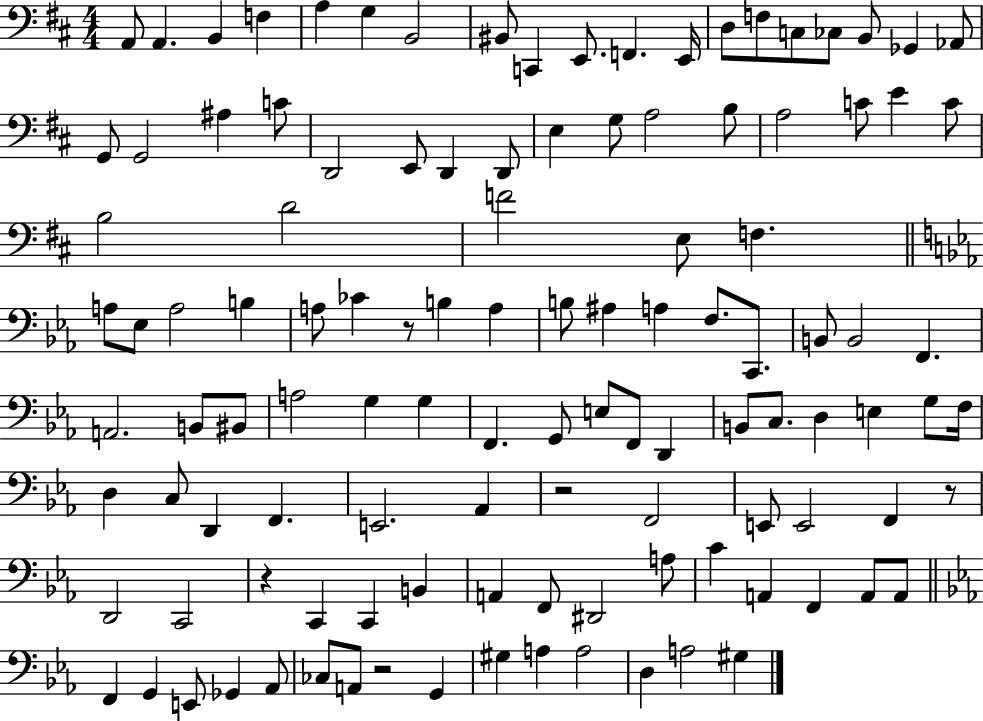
X:1
T:
M:4/4
L:1/8
K:D clef=bass
A,, A,,3 B,,2 =F,2 | A,2 G,2 B,,4 | ^B,, =C,,2 E,,3/2 =F,,3 E,,/2 | D, =F, =C, _C, B,, _G,,2 _A,, |
G,, G,,4 ^A,2 =C | D,,4 E,, D,,2 D,, | E,2 G, A,4 B, | A,4 =C E2 =C |
B,4 D4 | =F4 E, =F,3 ||
K:Eb clef=bass
=A, E, =A,4 =B,2 | =A, _C2 z =B,2 =A,2 | =B, ^A,2 =A,2 F,3/2 C,,3/2 | =B,, =B,,4 F,,3 |
=A,,6 =B,, ^B,, | =A,4 G,2 G,2 | F,,3 G,, =E, F,, D,,2 | =B,, C,3/2 D,2 =E,2 G, F,/2 |
D,2 C, D,,2 F,,3 | =E,,6 A,,2 | z4 F,,4 | =E,, =E,,4 F,,2 z |
D,,4 C,,4 | z2 C,,2 C,,2 =B,,2 | =A,,2 F,, ^D,,4 =A, | C2 =A,,2 F,,2 =A,, =A,, ||
K:Eb clef=bass
F,,2 G,,2 =E,, _G,,2 A,, | _C, =A,, z4 G,,2 | ^G,2 =A,2 =A,4 | D,2 =A,4 ^G,2 |]